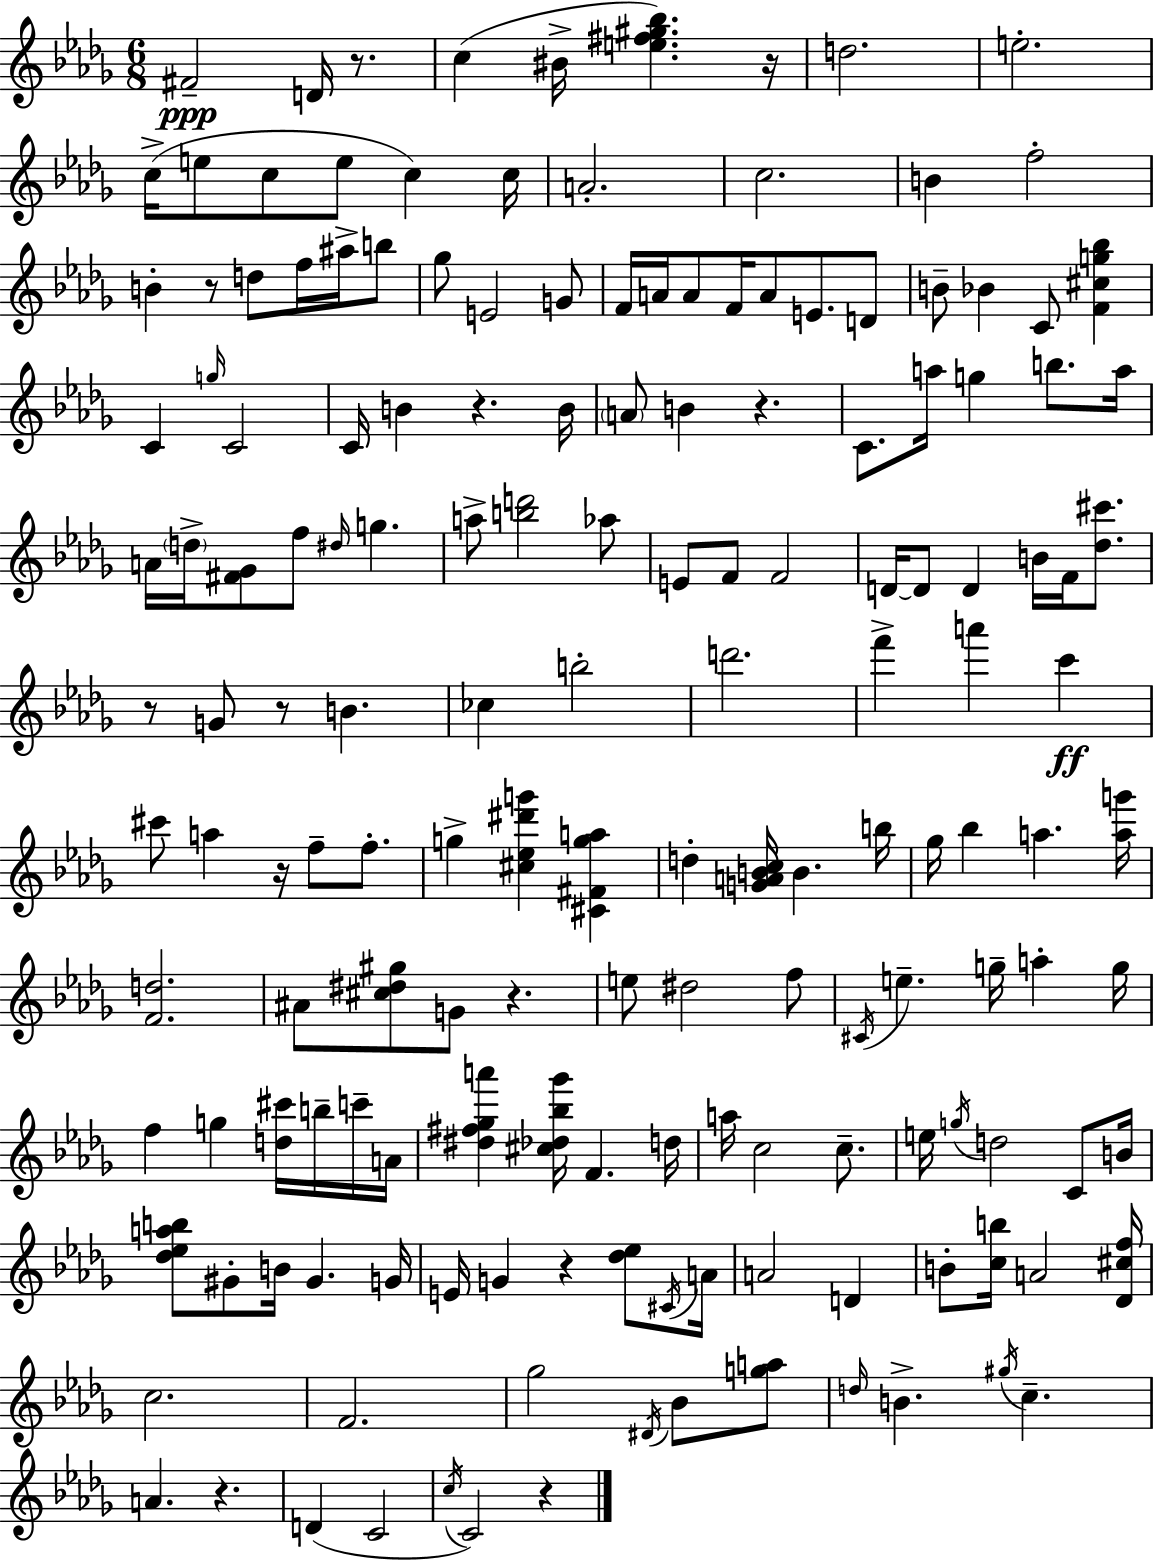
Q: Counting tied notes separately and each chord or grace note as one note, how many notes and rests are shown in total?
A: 163